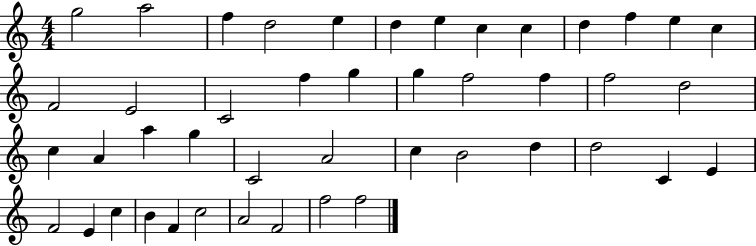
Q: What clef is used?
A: treble